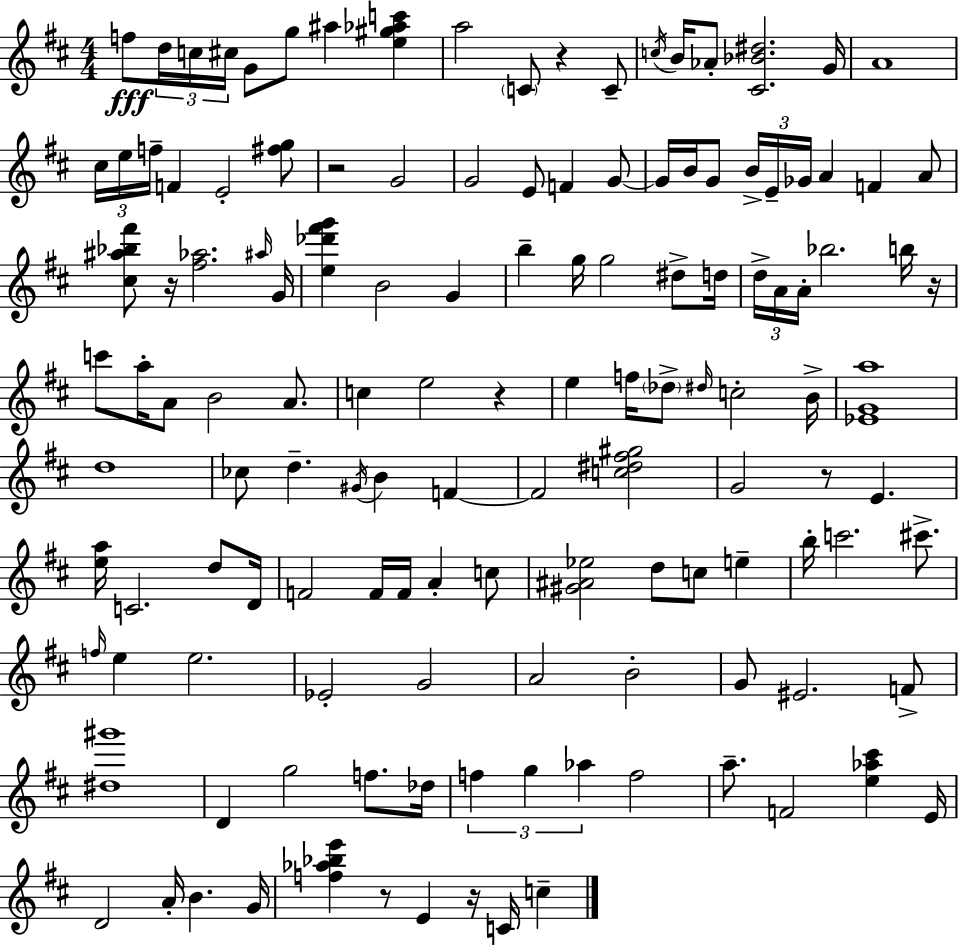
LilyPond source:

{
  \clef treble
  \numericTimeSignature
  \time 4/4
  \key d \major
  f''8\fff \tuplet 3/2 { d''16 c''16 cis''16 } g'8 g''8 ais''4 <e'' gis'' aes'' c'''>4 | a''2 \parenthesize c'8 r4 c'8-- | \acciaccatura { c''16 } b'16 aes'8-. <cis' bes' dis''>2. g'16 | a'1 | \break \tuplet 3/2 { cis''16 e''16 f''16-- } f'4 e'2-. <fis'' g''>8 | r2 g'2 | g'2 e'8 f'4 g'8~ | g'16 b'16 g'8 \tuplet 3/2 { b'16-> e'16-- ges'16 } a'4 f'4 a'8 | \break <cis'' ais'' bes'' fis'''>8 r16 <fis'' aes''>2. \grace { ais''16 } g'16 | <e'' des''' fis''' g'''>4 b'2 g'4 | b''4-- g''16 g''2 dis''8-> d''16 | \tuplet 3/2 { d''16-> a'16 a'16-. } bes''2. b''16 r16 | \break c'''8 a''16-. a'8 b'2 a'8. | c''4 e''2 r4 | e''4 f''16 \parenthesize des''8-> \grace { dis''16 } c''2-. b'16-> | <ees' g' a''>1 | \break d''1 | ces''8 d''4.-- \acciaccatura { gis'16 } b'4 f'4~ | f'2 <c'' dis'' fis'' gis''>2 | g'2 r8 e'4. | \break <e'' a''>16 c'2. d''8 d'16 | f'2 f'16 f'16 a'4-. c''8 | <gis' ais' ees''>2 d''8 c''8 e''4-- | b''16-. c'''2. cis'''8.-> | \break \grace { f''16 } e''4 e''2. | ees'2-. g'2 | a'2 b'2-. | g'8 eis'2. f'8-> | \break <dis'' gis'''>1 | d'4 g''2 f''8. des''16 | \tuplet 3/2 { f''4 g''4 aes''4 } f''2 | a''8.-- f'2 <e'' aes'' cis'''>4 e'16 | \break d'2 a'16-. b'4. g'16 | <f'' aes'' bes'' e'''>4 r8 e'4 r16 c'16 c''4-- | \bar "|."
}